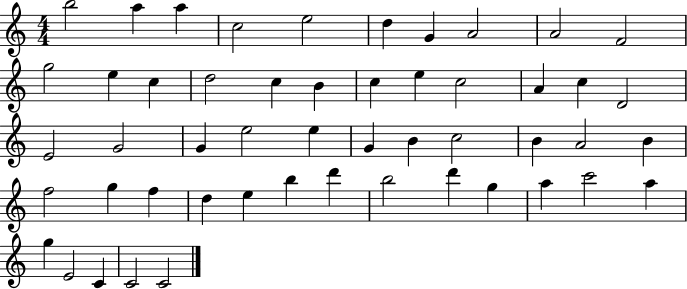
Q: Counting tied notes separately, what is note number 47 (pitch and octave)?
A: G5